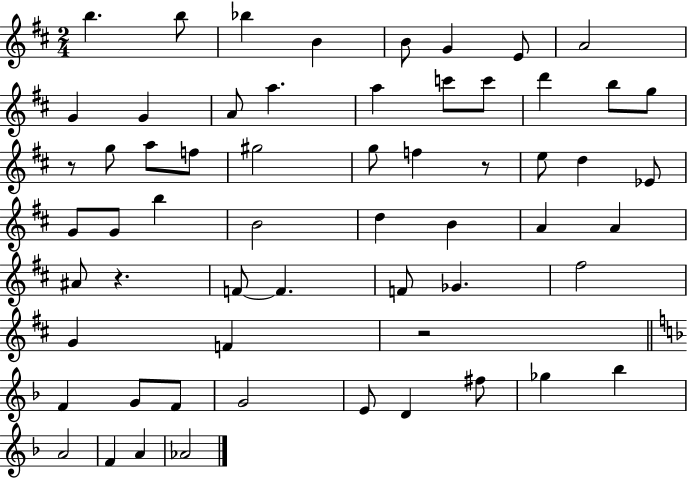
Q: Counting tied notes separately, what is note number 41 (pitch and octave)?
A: F#5